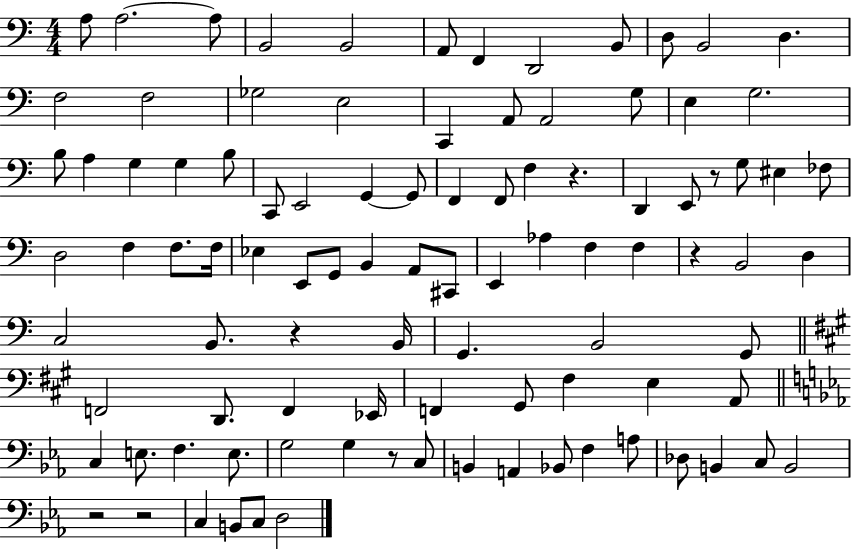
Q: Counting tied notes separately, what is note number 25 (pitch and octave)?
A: G3